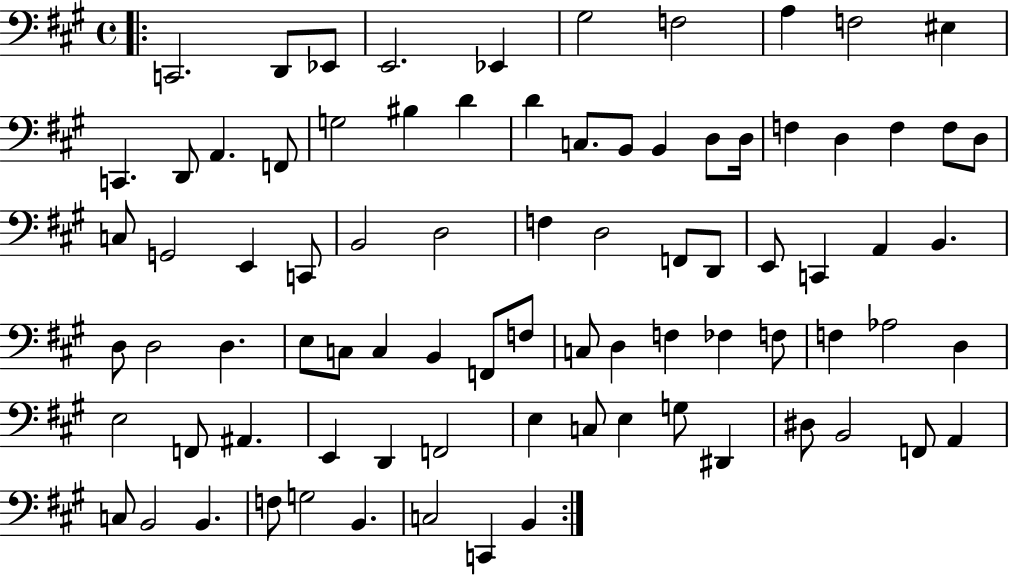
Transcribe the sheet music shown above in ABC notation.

X:1
T:
M:C
L:1/8
K:A clef=bass
|: =C,,6 D,, _E,, | E,,6 _E,,2 | G,4 =F,4 | A,2 =F,4 ^E,2 |
=C,,3 D,, A,,3 =F,, | =G,4 ^B,2 D2 | D2 =C,3/2 B,, B,,2 D, D,/2 | =F,2 D,2 =F,2 =F, D, |
=C, =G,,4 E,,2 =C,, | B,,4 D,4 | =F,2 D,4 =F,, D,, | E,, =C,,2 A,,2 B,,3 |
D, D,4 D,3 | E, =C, =C,2 B,,2 =F,, =F, | =C, D,2 =F,2 _F,2 =F, | =F,2 _A,4 D,2 |
E,4 =F,, ^A,,3 | E,,2 D,,2 =F,,4 | E,2 =C, E,2 =G, ^D,,2 | ^D, B,,4 =F,, A,,2 |
=C, B,,4 B,,3 | =F, =G,4 B,,3 | =C,4 =C,,2 B,,2 :|